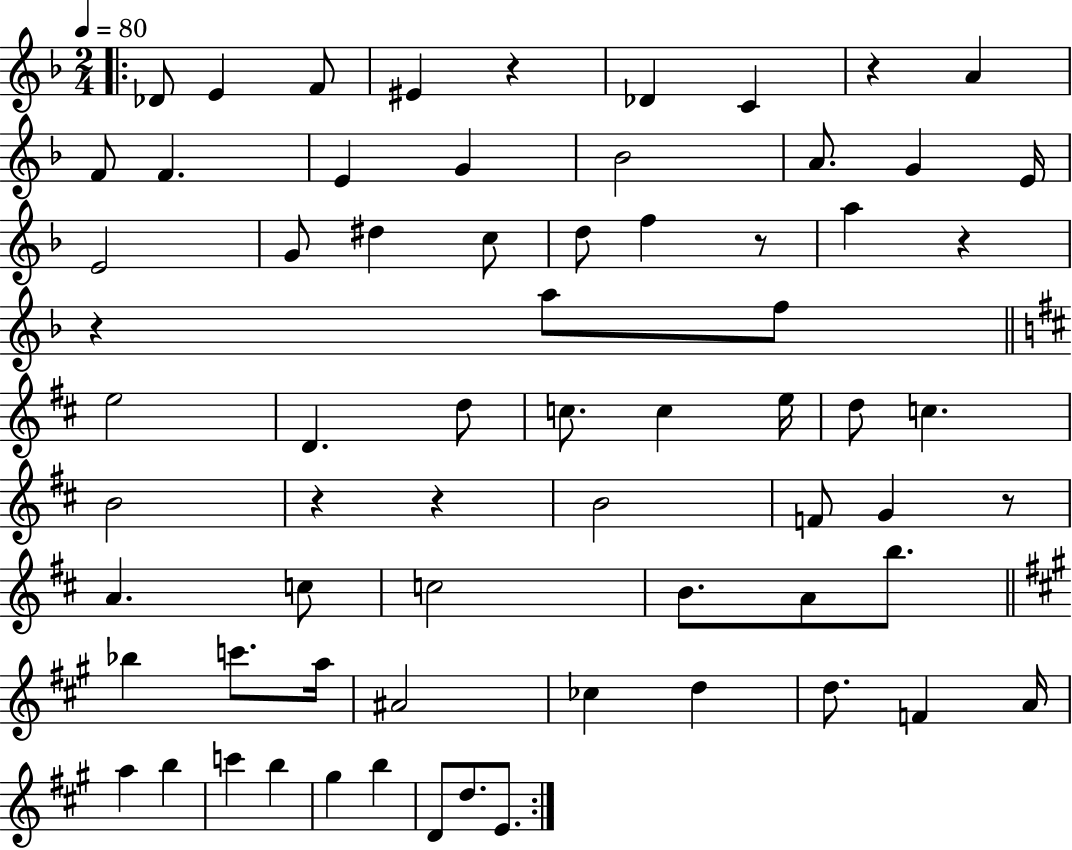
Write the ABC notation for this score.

X:1
T:
M:2/4
L:1/8
Q:1/4=80
K:F
|: _D E2 F | ^E2 z2 | _D2 C2 | z2 A2 |
F F3 | E2 G2 | B4 | A3/2 G2 E/2 |
E4 | G ^d2 c | d f2 z | a2 z2 |
z2 a f ||
K:D
e4 | D3 d | =c3/2 =c2 e/2 | d =c3 |
B4 | z2 z2 | B4 | =F G2 z |
A3 =c | =c4 | B3/2 A b3/2 ||
K:A
_b2 =c'3/2 a/2 | ^A4 | _c2 d2 | d3/2 =F2 A/2 |
a2 b2 | =c'2 b2 | g2 b2 | D d3/2 E3/2 :|